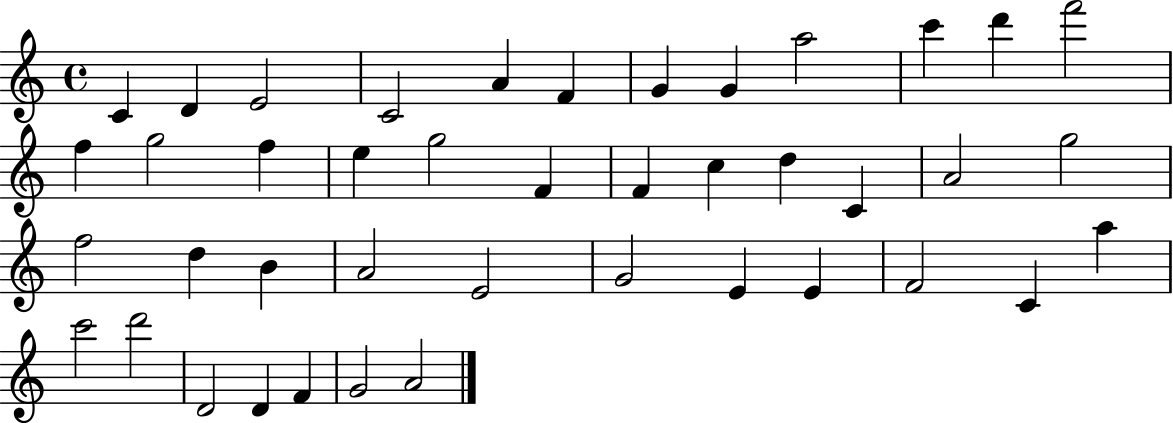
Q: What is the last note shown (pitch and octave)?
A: A4